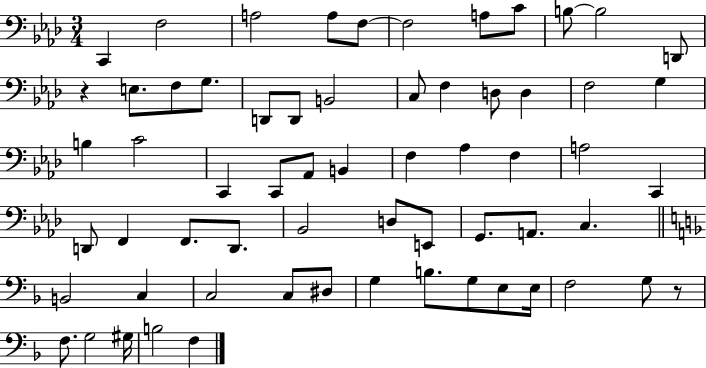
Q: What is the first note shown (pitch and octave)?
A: C2